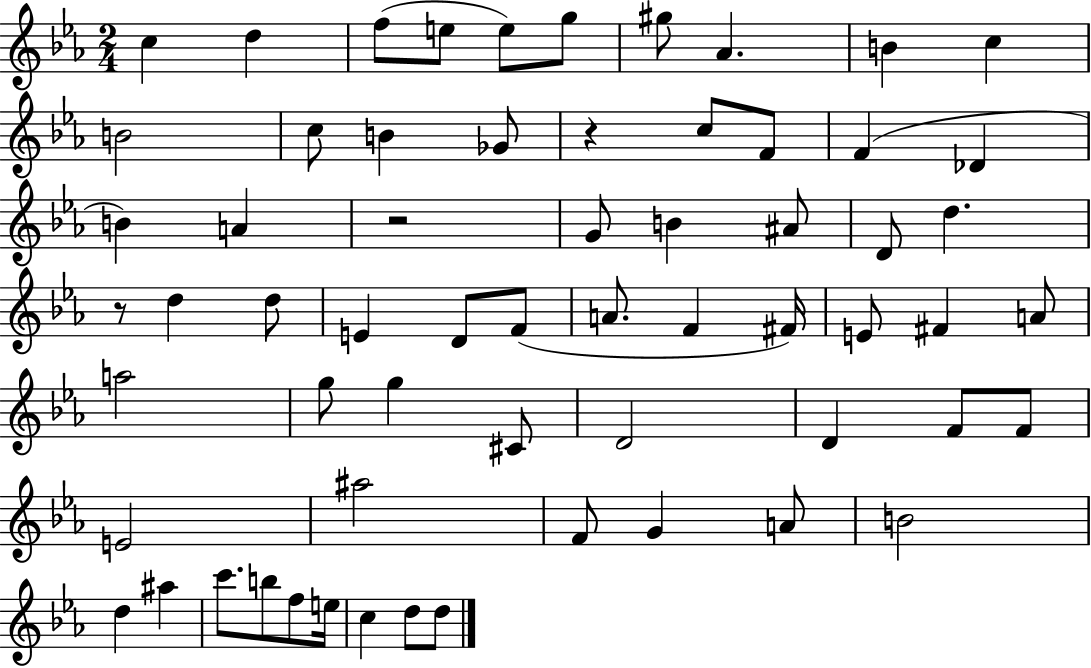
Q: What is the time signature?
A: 2/4